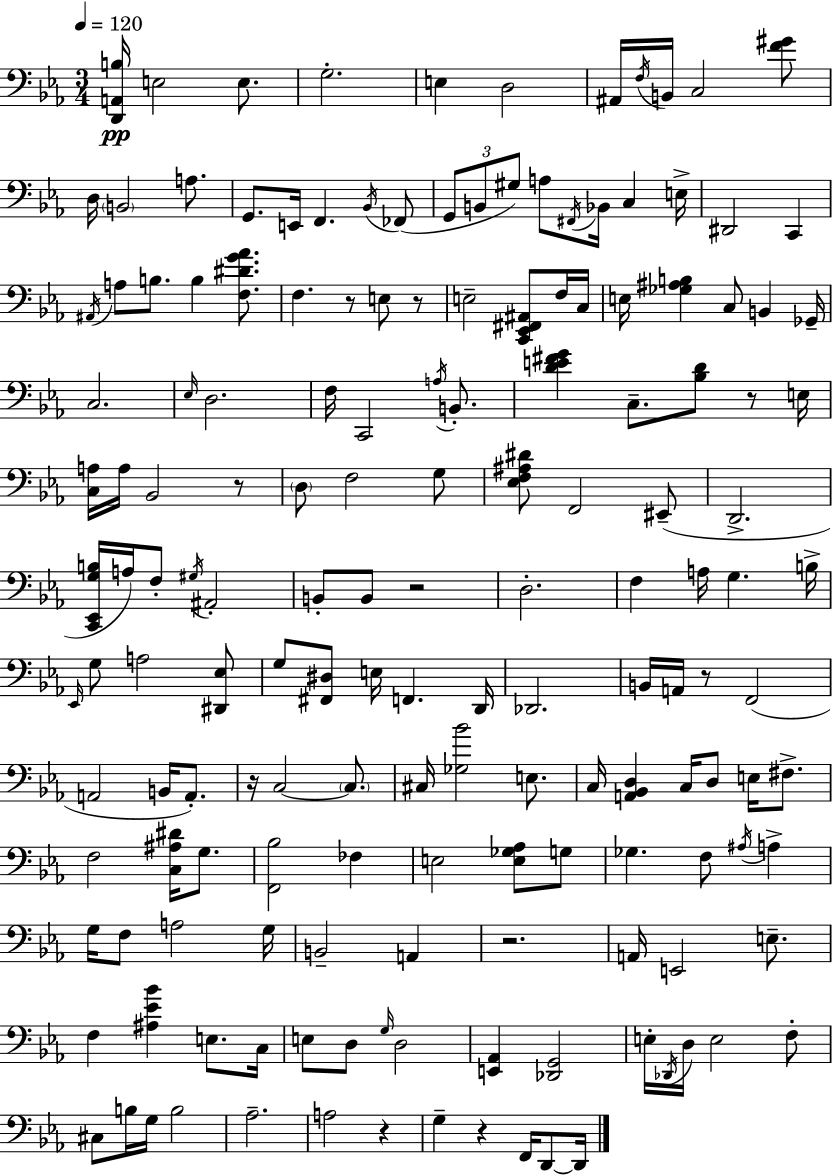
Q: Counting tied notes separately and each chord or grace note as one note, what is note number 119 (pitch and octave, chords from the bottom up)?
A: F3